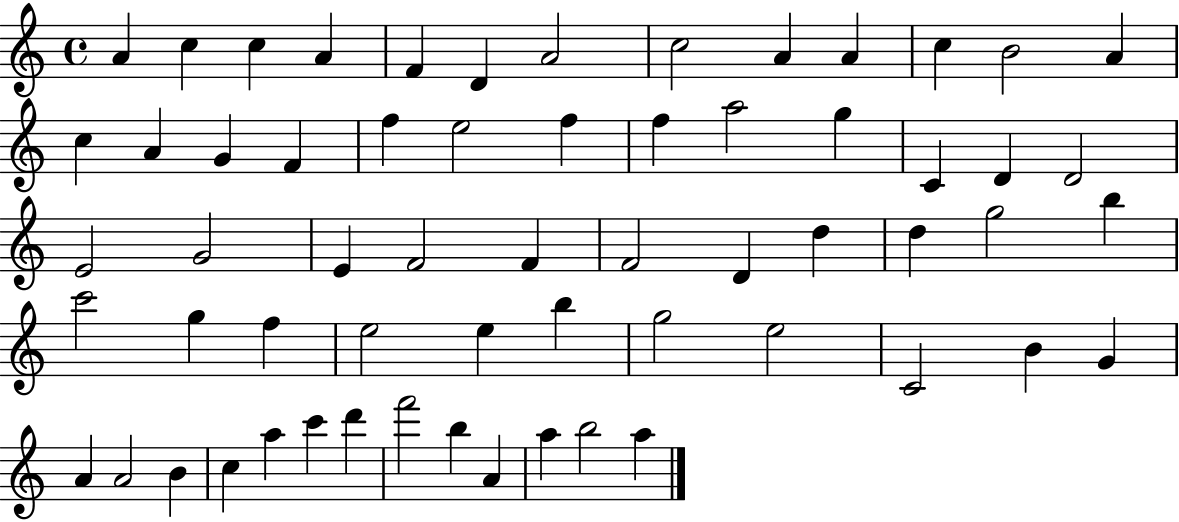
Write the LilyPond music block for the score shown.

{
  \clef treble
  \time 4/4
  \defaultTimeSignature
  \key c \major
  a'4 c''4 c''4 a'4 | f'4 d'4 a'2 | c''2 a'4 a'4 | c''4 b'2 a'4 | \break c''4 a'4 g'4 f'4 | f''4 e''2 f''4 | f''4 a''2 g''4 | c'4 d'4 d'2 | \break e'2 g'2 | e'4 f'2 f'4 | f'2 d'4 d''4 | d''4 g''2 b''4 | \break c'''2 g''4 f''4 | e''2 e''4 b''4 | g''2 e''2 | c'2 b'4 g'4 | \break a'4 a'2 b'4 | c''4 a''4 c'''4 d'''4 | f'''2 b''4 a'4 | a''4 b''2 a''4 | \break \bar "|."
}